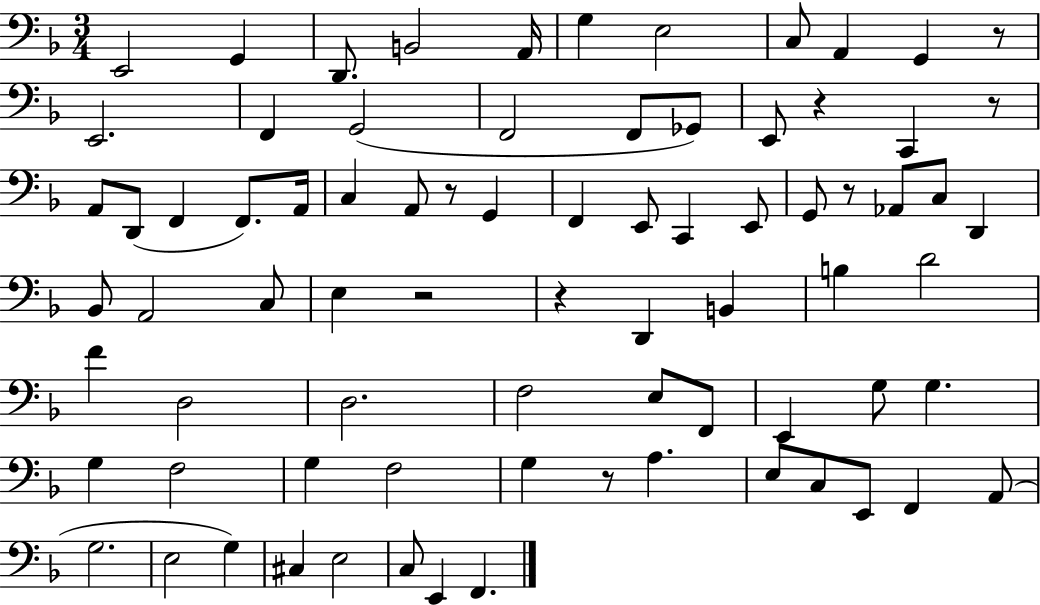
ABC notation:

X:1
T:
M:3/4
L:1/8
K:F clef=bass
E,,4 G,,2 | D,,3/2 =B,,4 A,,/2 | G,2 E,4 | C, A,,2 G,,2 z |
E,,6 | F,,2 (G,,4 | F,,4 F,, _G,,) | E,, z2 C,,2 z |
A,, (D,, F,,2 F,,3/2) A,,/2 | C,2 A,, z G,,2 | F,,2 E,, C,,2 E,, | G,, z _A,, C, D,,2 |
B,, A,,4 C, | E,2 z4 | z2 D,,2 =B,,2 | =B,2 D4 |
F2 D,4 | D,6 | F,4 E, F,, | E,,2 G, G,3 |
G,2 F,4 | G,2 F,4 | G,2 z A,3 | E, C, E,, F,,2 (A,, |
G,6 | E,4 G,2) | ^C,2 E,4 | C, E,,2 F,,3 |]